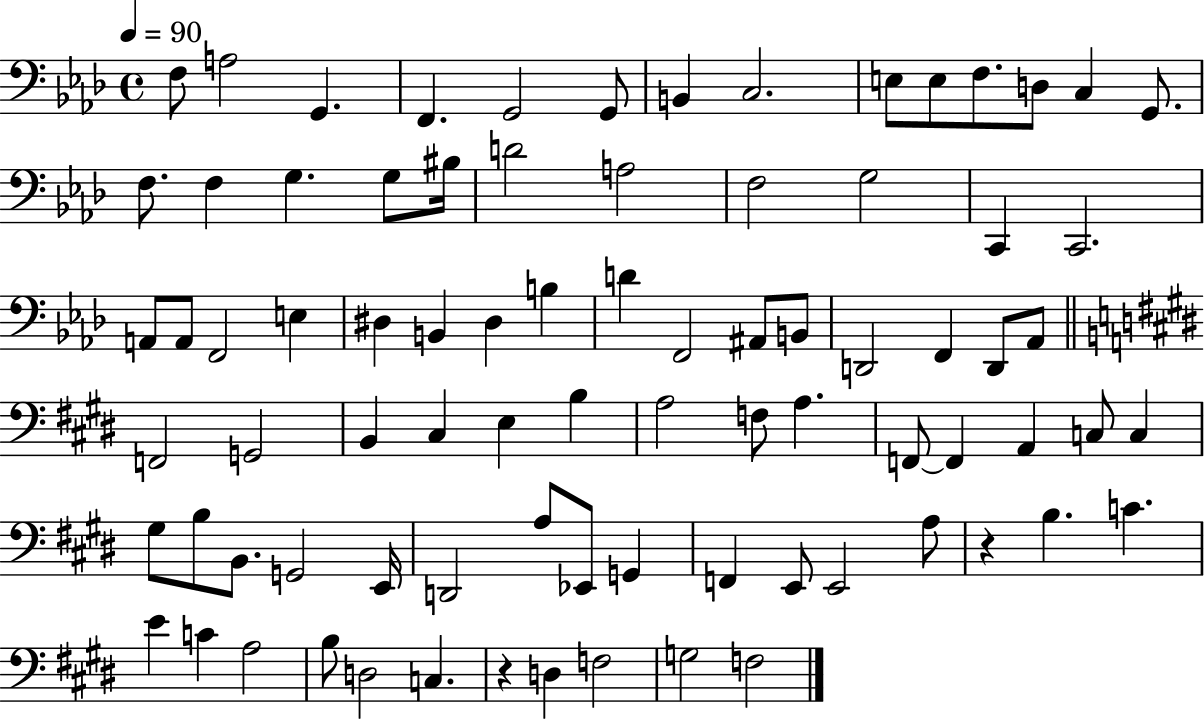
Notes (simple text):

F3/e A3/h G2/q. F2/q. G2/h G2/e B2/q C3/h. E3/e E3/e F3/e. D3/e C3/q G2/e. F3/e. F3/q G3/q. G3/e B#3/s D4/h A3/h F3/h G3/h C2/q C2/h. A2/e A2/e F2/h E3/q D#3/q B2/q D#3/q B3/q D4/q F2/h A#2/e B2/e D2/h F2/q D2/e Ab2/e F2/h G2/h B2/q C#3/q E3/q B3/q A3/h F3/e A3/q. F2/e F2/q A2/q C3/e C3/q G#3/e B3/e B2/e. G2/h E2/s D2/h A3/e Eb2/e G2/q F2/q E2/e E2/h A3/e R/q B3/q. C4/q. E4/q C4/q A3/h B3/e D3/h C3/q. R/q D3/q F3/h G3/h F3/h